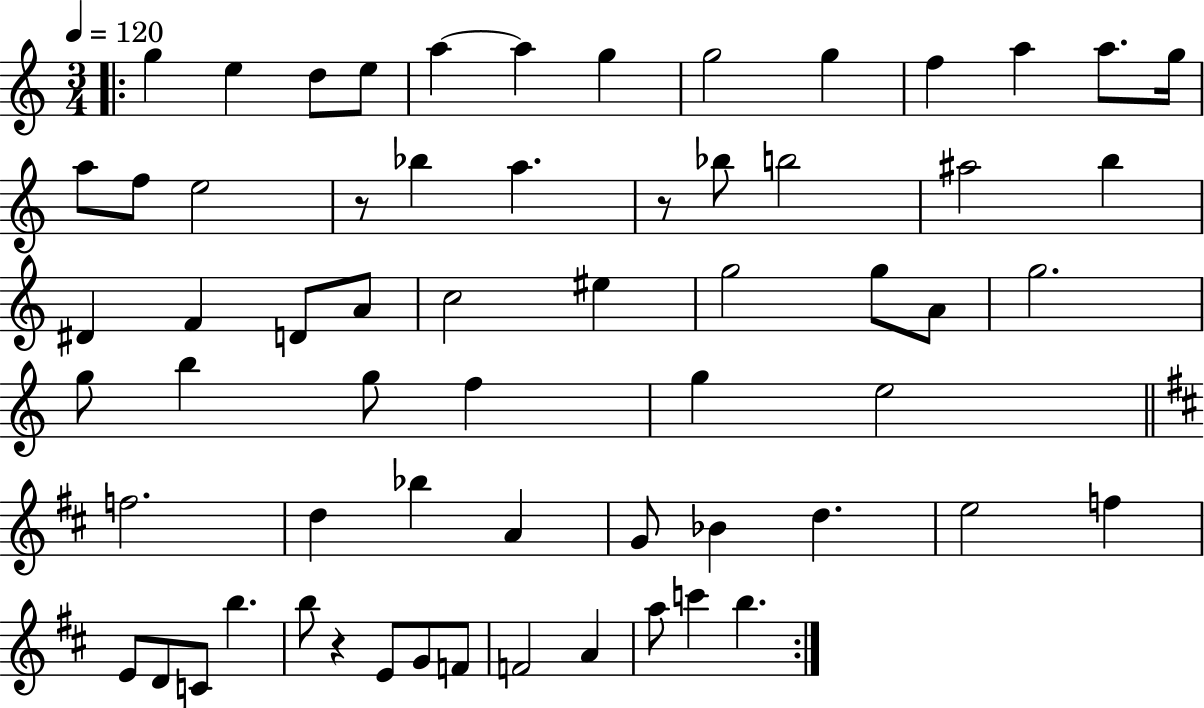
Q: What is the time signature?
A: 3/4